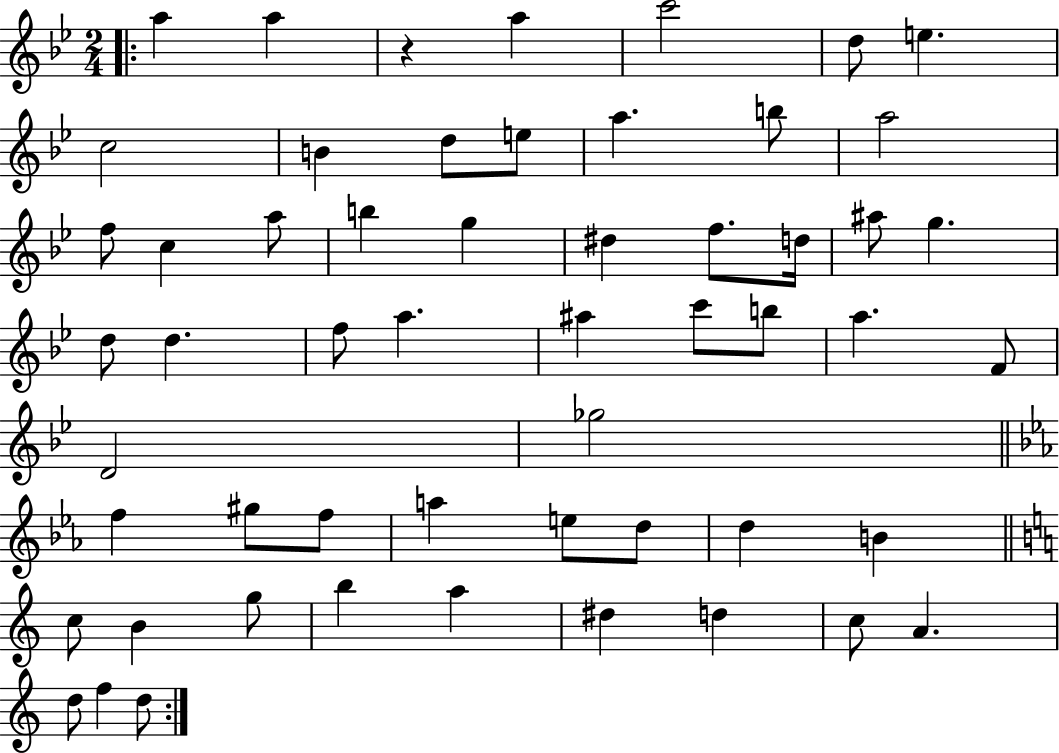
{
  \clef treble
  \numericTimeSignature
  \time 2/4
  \key bes \major
  \repeat volta 2 { \bar ".|:" a''4 a''4 | r4 a''4 | c'''2 | d''8 e''4. | \break c''2 | b'4 d''8 e''8 | a''4. b''8 | a''2 | \break f''8 c''4 a''8 | b''4 g''4 | dis''4 f''8. d''16 | ais''8 g''4. | \break d''8 d''4. | f''8 a''4. | ais''4 c'''8 b''8 | a''4. f'8 | \break d'2 | ges''2 | \bar "||" \break \key c \minor f''4 gis''8 f''8 | a''4 e''8 d''8 | d''4 b'4 | \bar "||" \break \key c \major c''8 b'4 g''8 | b''4 a''4 | dis''4 d''4 | c''8 a'4. | \break d''8 f''4 d''8 | }
}